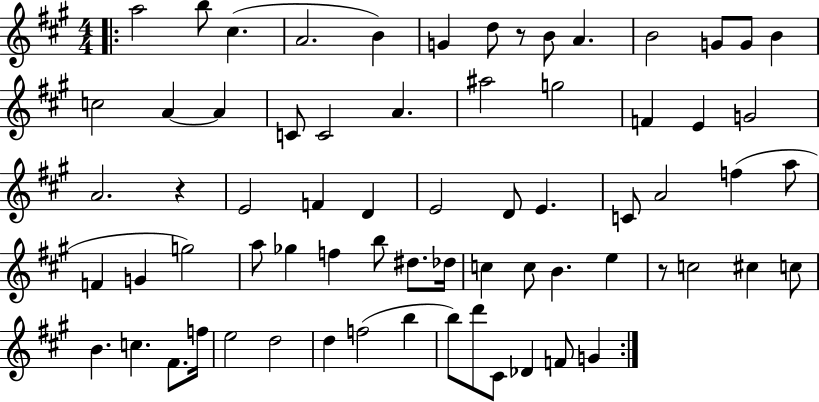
A5/h B5/e C#5/q. A4/h. B4/q G4/q D5/e R/e B4/e A4/q. B4/h G4/e G4/e B4/q C5/h A4/q A4/q C4/e C4/h A4/q. A#5/h G5/h F4/q E4/q G4/h A4/h. R/q E4/h F4/q D4/q E4/h D4/e E4/q. C4/e A4/h F5/q A5/e F4/q G4/q G5/h A5/e Gb5/q F5/q B5/e D#5/e. Db5/s C5/q C5/e B4/q. E5/q R/e C5/h C#5/q C5/e B4/q. C5/q. F#4/e. F5/s E5/h D5/h D5/q F5/h B5/q B5/e D6/e C#4/e Db4/q F4/e G4/q